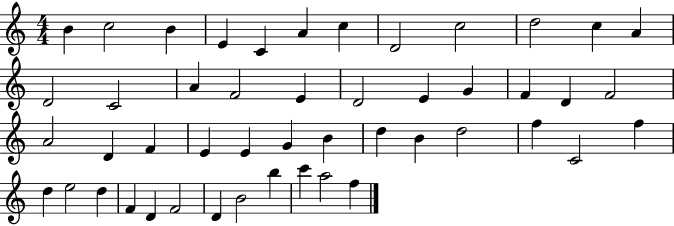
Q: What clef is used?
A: treble